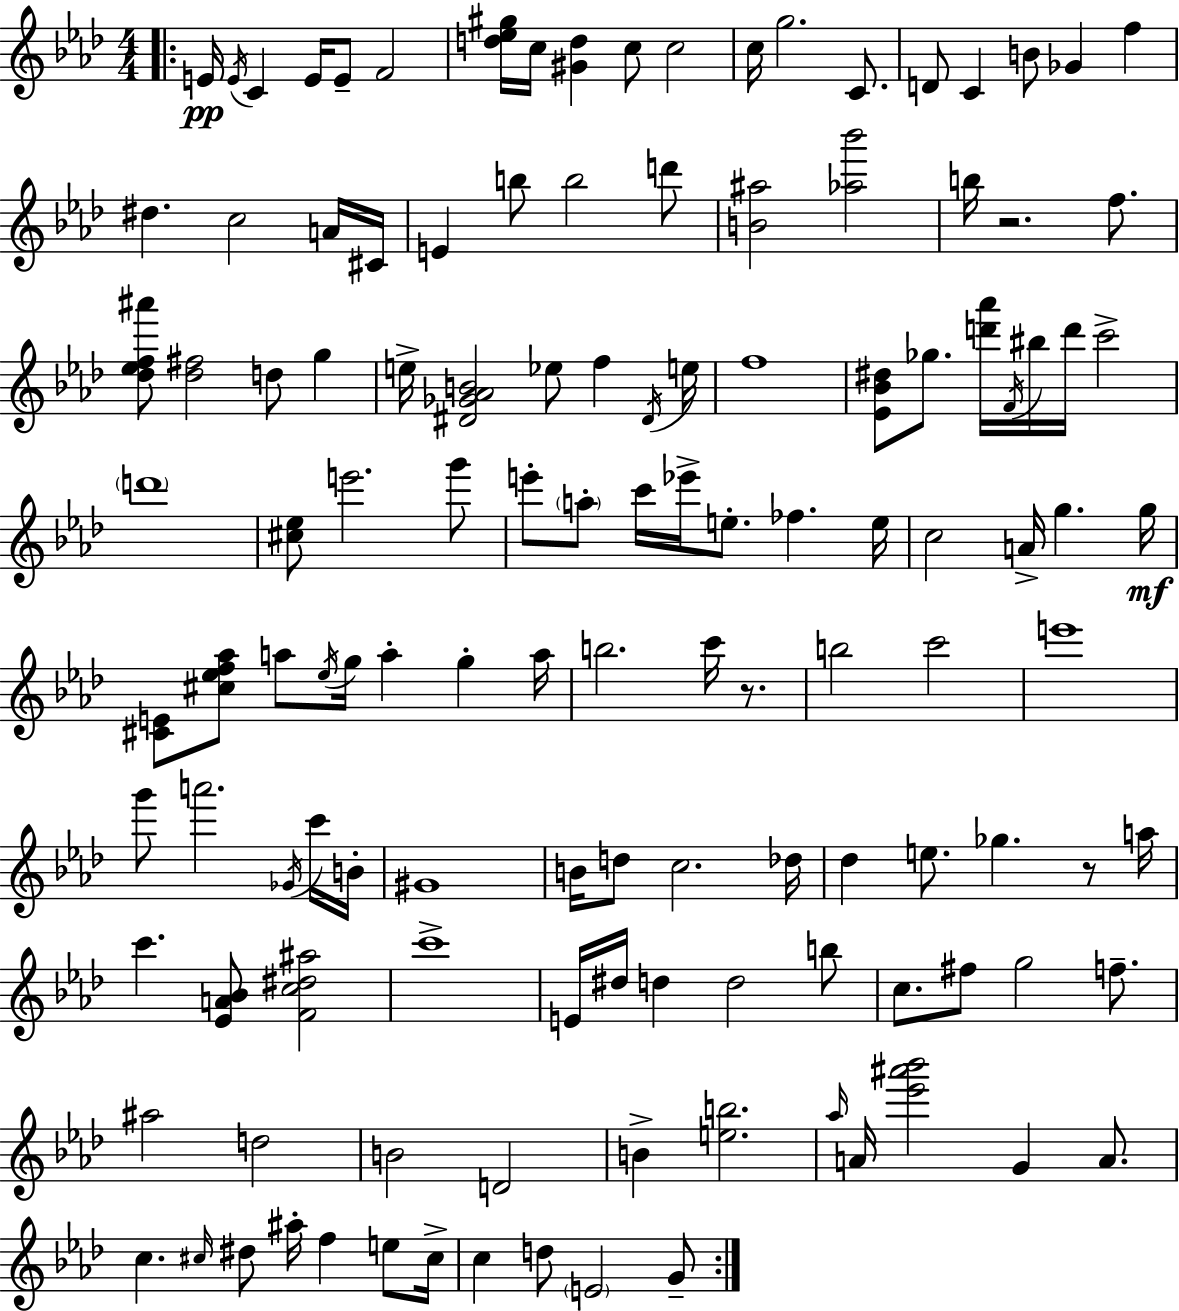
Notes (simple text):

E4/s {E4/s} C4/q E4/s E4/e F4/h [D5,Eb5,G#5]/s C5/s [G#4,D5]/q C5/e C5/h C5/s G5/h. C4/e. D4/e C4/q B4/e Gb4/q F5/q D#5/q. C5/h A4/s C#4/s E4/q B5/e B5/h D6/e [B4,A#5]/h [Ab5,Bb6]/h B5/s R/h. F5/e. [Db5,Eb5,F5,A#6]/e [Db5,F#5]/h D5/e G5/q E5/s [D#4,Gb4,Ab4,B4]/h Eb5/e F5/q {D#4/s} E5/s F5/w [Eb4,Bb4,D#5]/e Gb5/e. [D6,Ab6]/s {F4/s} B#5/s D6/s C6/h D6/w [C#5,Eb5]/e E6/h. G6/e E6/e A5/e C6/s Eb6/s E5/e. Fb5/q. E5/s C5/h A4/s G5/q. G5/s [C#4,E4]/e [C#5,Eb5,F5,Ab5]/e A5/e {Eb5/s} G5/s A5/q G5/q A5/s B5/h. C6/s R/e. B5/h C6/h E6/w G6/e A6/h. {Gb4/s} C6/s B4/s G#4/w B4/s D5/e C5/h. Db5/s Db5/q E5/e. Gb5/q. R/e A5/s C6/q. [Eb4,A4,Bb4]/e [F4,C5,D#5,A#5]/h C6/w E4/s D#5/s D5/q D5/h B5/e C5/e. F#5/e G5/h F5/e. A#5/h D5/h B4/h D4/h B4/q [E5,B5]/h. {Ab5/s} A4/s [Eb6,A#6,Bb6]/h G4/q A4/e. C5/q. {C#5/s} D#5/e A#5/s F5/q E5/e C#5/s C5/q D5/e E4/h G4/e